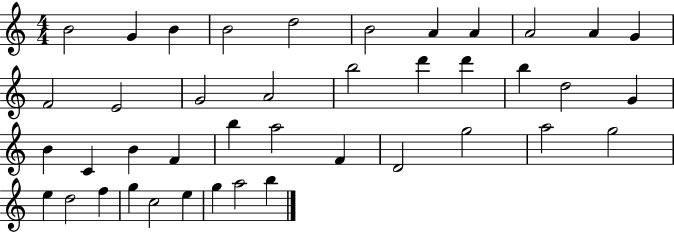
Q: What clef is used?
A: treble